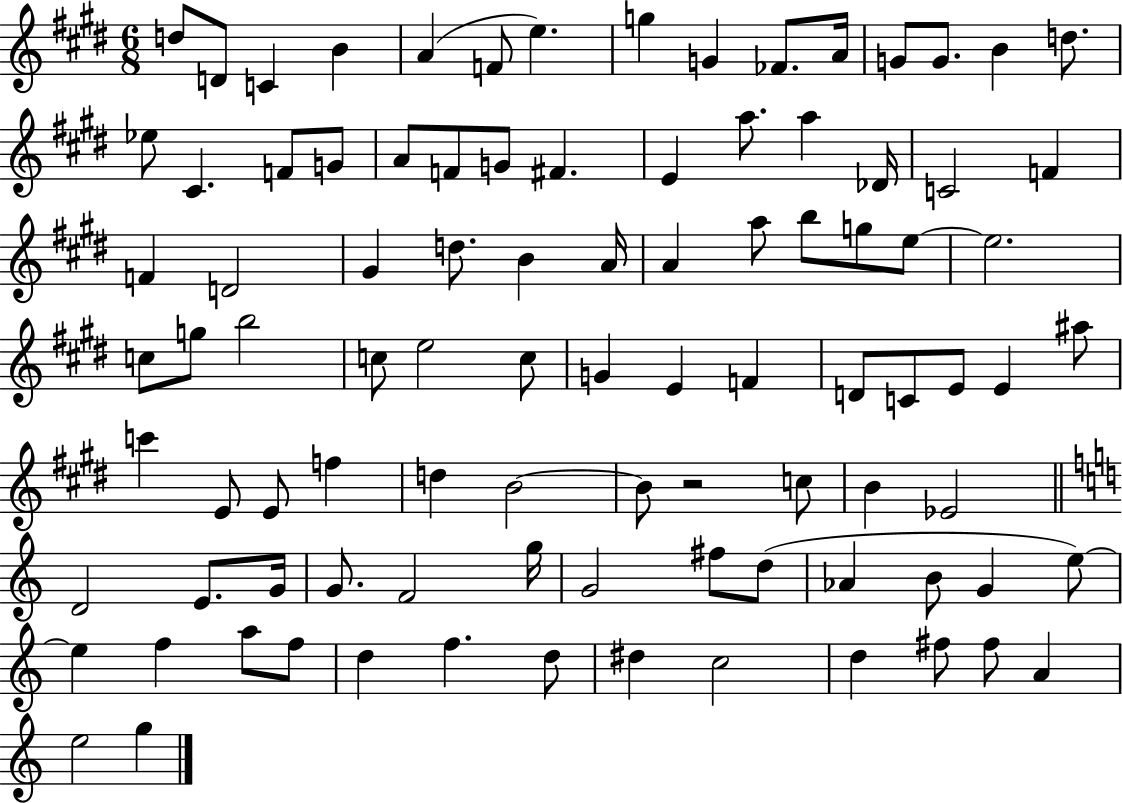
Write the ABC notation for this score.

X:1
T:
M:6/8
L:1/8
K:E
=d =D =C2 B2 | (A2 =F e3) | =g2 =G2 _F3/2 A/2 | =G =G3/2 B2 =d3/2 |
_e C3 =F =G | A =F =G ^F3 | E2 a3/2 a2 _D/2 | =C4 =F2 |
=F2 =D4 | G2 =d3/2 B2 A/2 | A2 a b =g e- | e6 |
=c =g b4 | =c e4 =c | =G2 E2 =F2 | =D =C E E2 ^a |
=c'2 E E =f2 | =d2 B4- | B z4 =c | B2 _E4 ||
K:C
D4 E3/2 G/2 | G3/2 F4 g/2 | G4 ^f (d | _A2 B G2 e-) |
e2 f2 a f | d2 f3 d | ^d2 c4 | d2 ^f ^f A2 |
e4 g2 |]